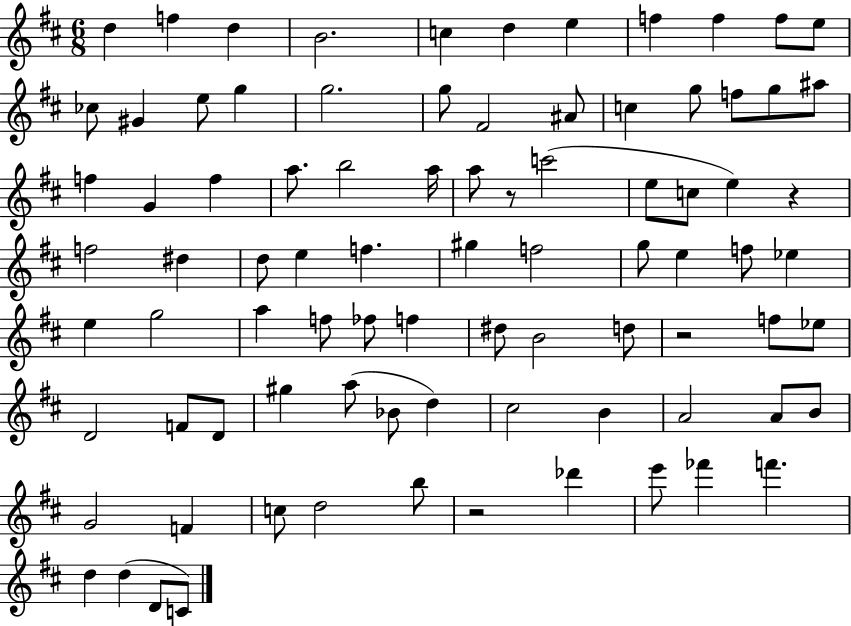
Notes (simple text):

D5/q F5/q D5/q B4/h. C5/q D5/q E5/q F5/q F5/q F5/e E5/e Cb5/e G#4/q E5/e G5/q G5/h. G5/e F#4/h A#4/e C5/q G5/e F5/e G5/e A#5/e F5/q G4/q F5/q A5/e. B5/h A5/s A5/e R/e C6/h E5/e C5/e E5/q R/q F5/h D#5/q D5/e E5/q F5/q. G#5/q F5/h G5/e E5/q F5/e Eb5/q E5/q G5/h A5/q F5/e Fb5/e F5/q D#5/e B4/h D5/e R/h F5/e Eb5/e D4/h F4/e D4/e G#5/q A5/e Bb4/e D5/q C#5/h B4/q A4/h A4/e B4/e G4/h F4/q C5/e D5/h B5/e R/h Db6/q E6/e Fb6/q F6/q. D5/q D5/q D4/e C4/e